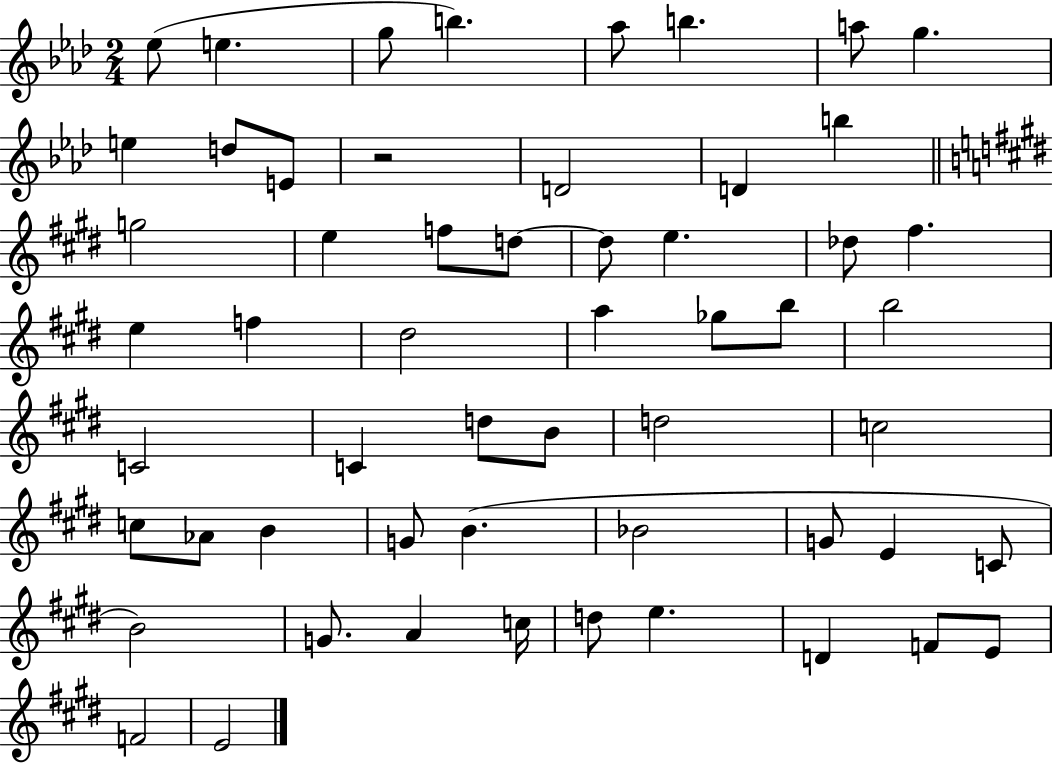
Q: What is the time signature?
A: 2/4